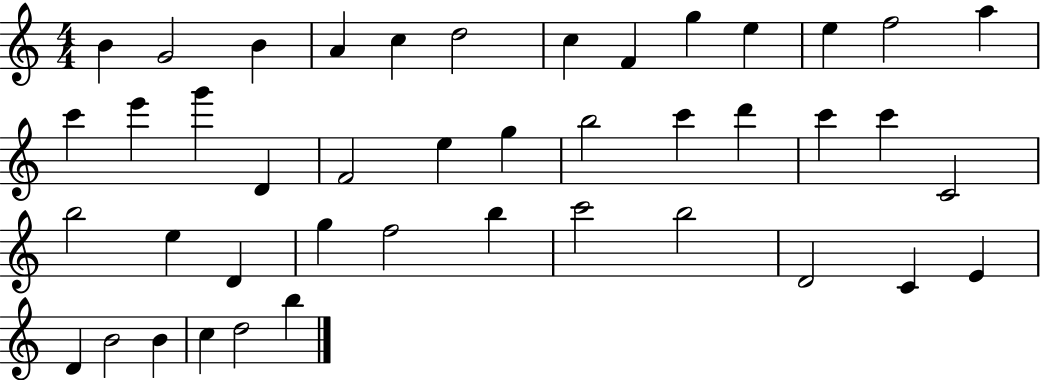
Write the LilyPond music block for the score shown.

{
  \clef treble
  \numericTimeSignature
  \time 4/4
  \key c \major
  b'4 g'2 b'4 | a'4 c''4 d''2 | c''4 f'4 g''4 e''4 | e''4 f''2 a''4 | \break c'''4 e'''4 g'''4 d'4 | f'2 e''4 g''4 | b''2 c'''4 d'''4 | c'''4 c'''4 c'2 | \break b''2 e''4 d'4 | g''4 f''2 b''4 | c'''2 b''2 | d'2 c'4 e'4 | \break d'4 b'2 b'4 | c''4 d''2 b''4 | \bar "|."
}